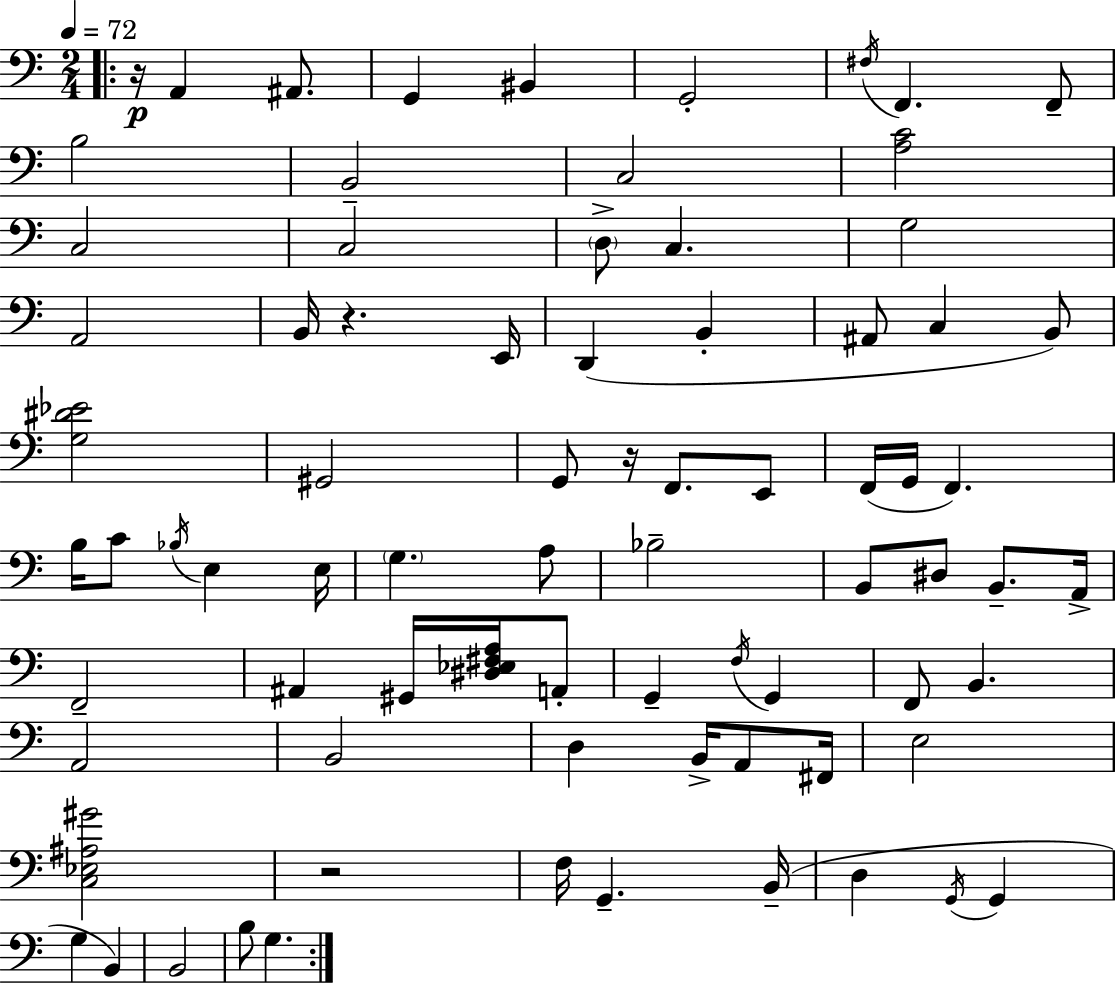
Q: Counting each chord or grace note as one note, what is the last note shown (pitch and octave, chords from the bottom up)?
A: G3